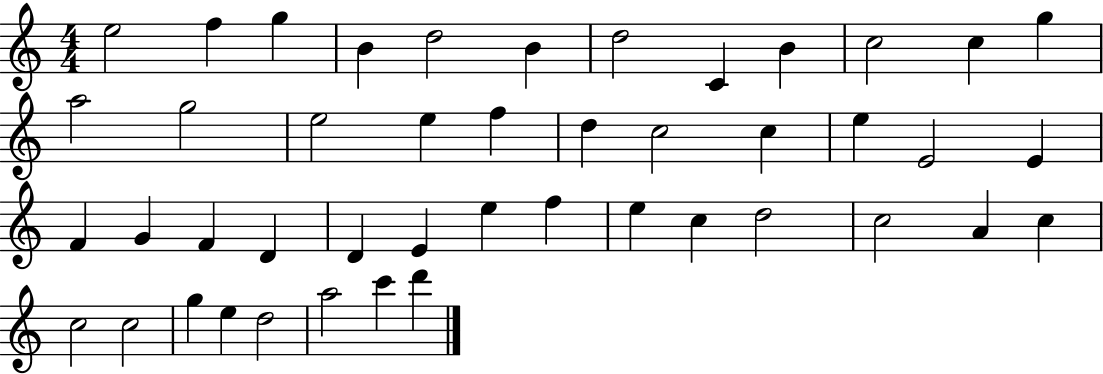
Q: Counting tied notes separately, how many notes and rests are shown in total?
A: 45